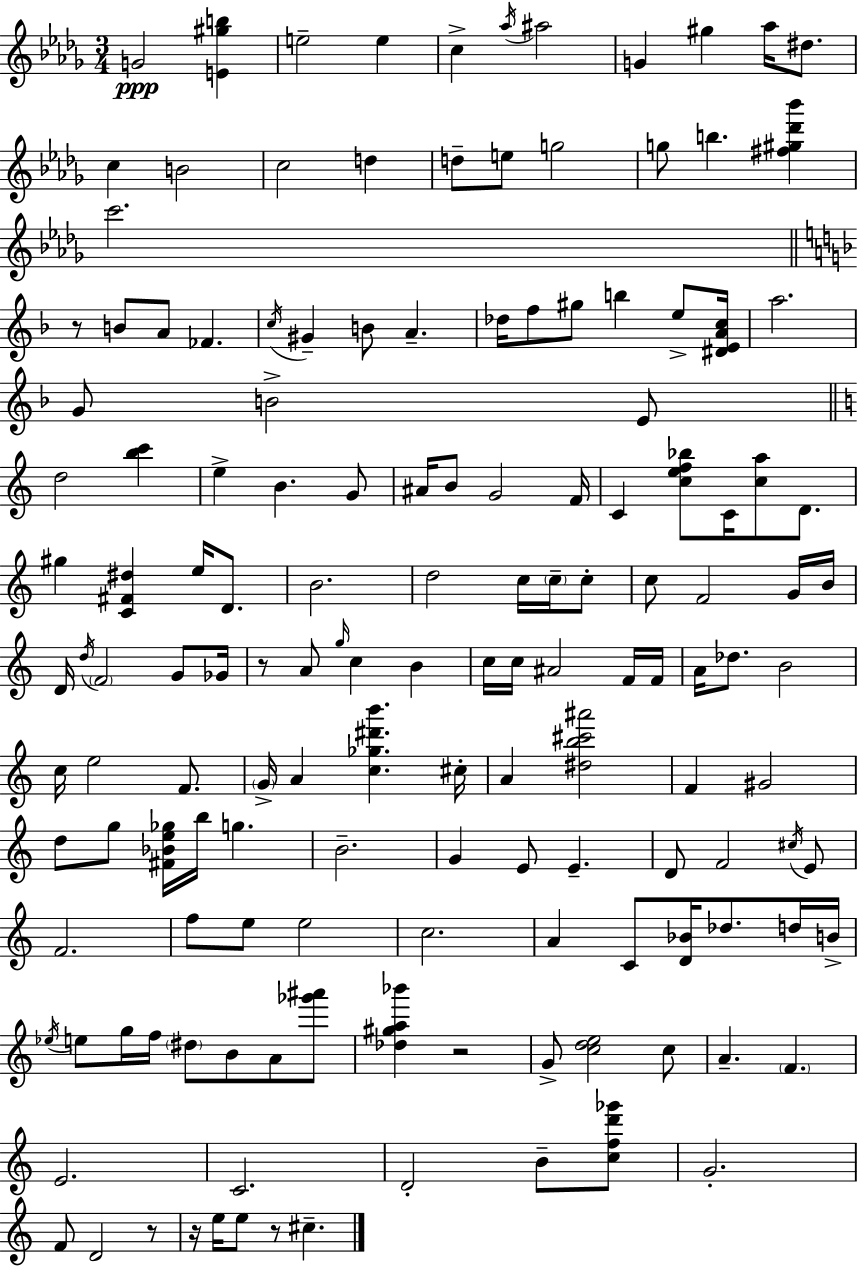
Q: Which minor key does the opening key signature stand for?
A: Bb minor